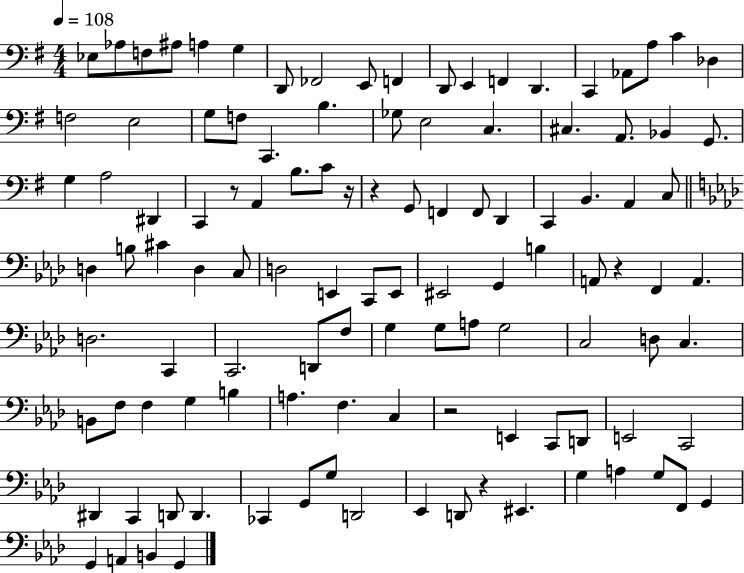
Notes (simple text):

Eb3/e Ab3/e F3/e A#3/e A3/q G3/q D2/e Fb2/h E2/e F2/q D2/e E2/q F2/q D2/q. C2/q Ab2/e A3/e C4/q Db3/q F3/h E3/h G3/e F3/e C2/q. B3/q. Gb3/e E3/h C3/q. C#3/q. A2/e. Bb2/q G2/e. G3/q A3/h D#2/q C2/q R/e A2/q B3/e. C4/e R/s R/q G2/e F2/q F2/e D2/q C2/q B2/q. A2/q C3/e D3/q B3/e C#4/q D3/q C3/e D3/h E2/q C2/e E2/e E#2/h G2/q B3/q A2/e R/q F2/q A2/q. D3/h. C2/q C2/h. D2/e F3/e G3/q G3/e A3/e G3/h C3/h D3/e C3/q. B2/e F3/e F3/q G3/q B3/q A3/q. F3/q. C3/q R/h E2/q C2/e D2/e E2/h C2/h D#2/q C2/q D2/e D2/q. Cb2/q G2/e G3/e D2/h Eb2/q D2/e R/q E#2/q. G3/q A3/q G3/e F2/e G2/q G2/q A2/q B2/q G2/q